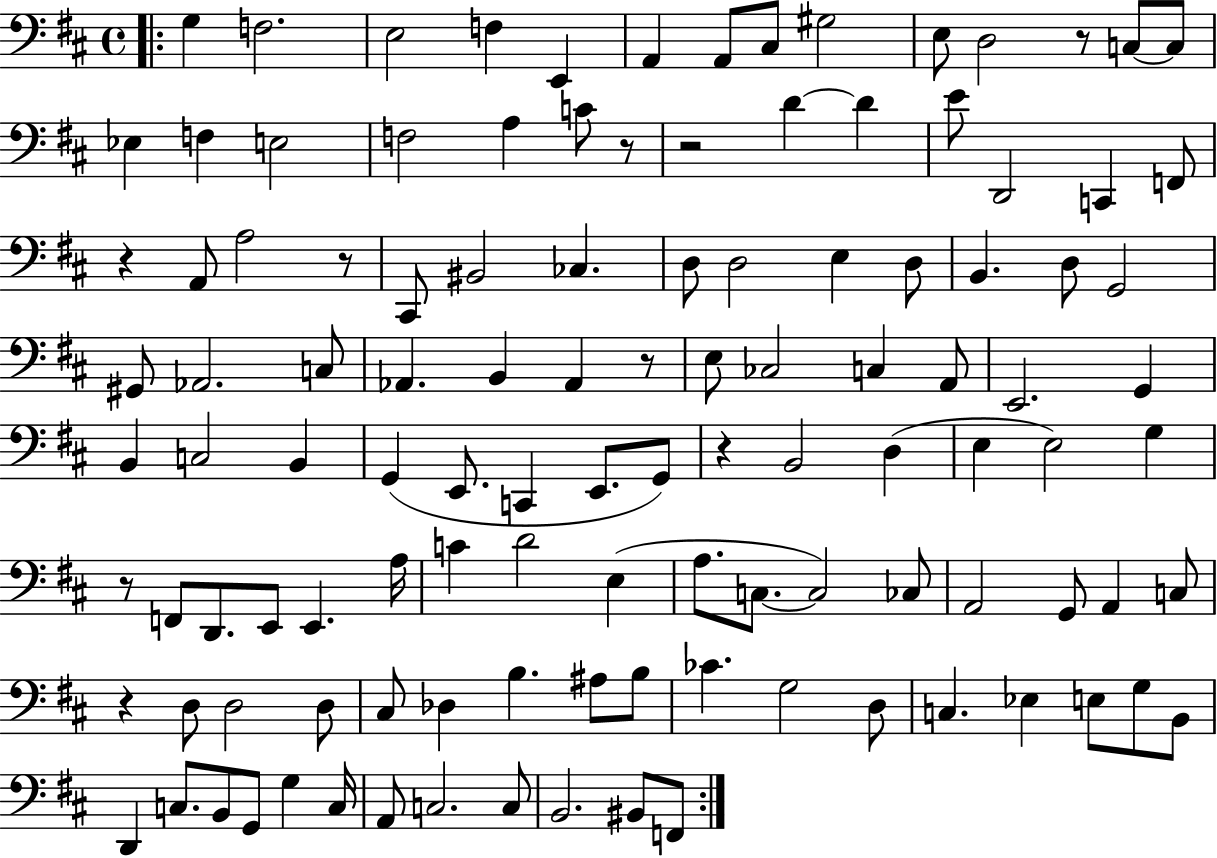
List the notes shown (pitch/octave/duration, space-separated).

G3/q F3/h. E3/h F3/q E2/q A2/q A2/e C#3/e G#3/h E3/e D3/h R/e C3/e C3/e Eb3/q F3/q E3/h F3/h A3/q C4/e R/e R/h D4/q D4/q E4/e D2/h C2/q F2/e R/q A2/e A3/h R/e C#2/e B#2/h Cb3/q. D3/e D3/h E3/q D3/e B2/q. D3/e G2/h G#2/e Ab2/h. C3/e Ab2/q. B2/q Ab2/q R/e E3/e Cb3/h C3/q A2/e E2/h. G2/q B2/q C3/h B2/q G2/q E2/e. C2/q E2/e. G2/e R/q B2/h D3/q E3/q E3/h G3/q R/e F2/e D2/e. E2/e E2/q. A3/s C4/q D4/h E3/q A3/e. C3/e. C3/h Cb3/e A2/h G2/e A2/q C3/e R/q D3/e D3/h D3/e C#3/e Db3/q B3/q. A#3/e B3/e Cb4/q. G3/h D3/e C3/q. Eb3/q E3/e G3/e B2/e D2/q C3/e. B2/e G2/e G3/q C3/s A2/e C3/h. C3/e B2/h. B#2/e F2/e